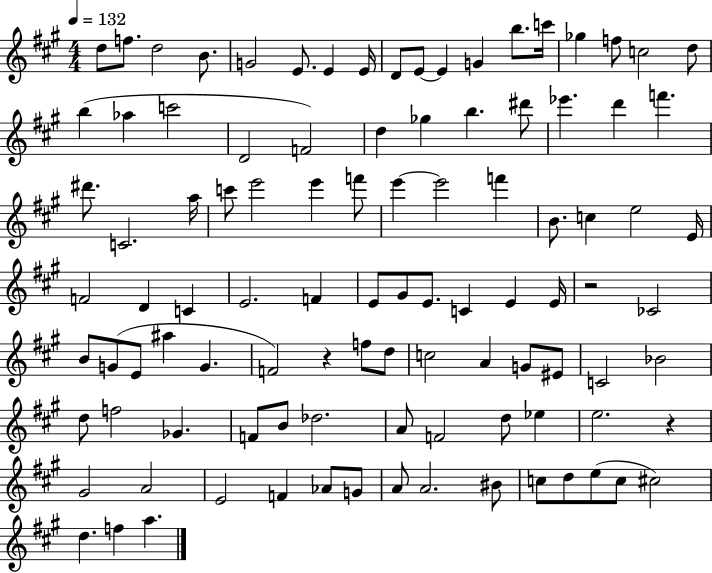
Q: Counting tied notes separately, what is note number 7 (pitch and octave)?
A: E4